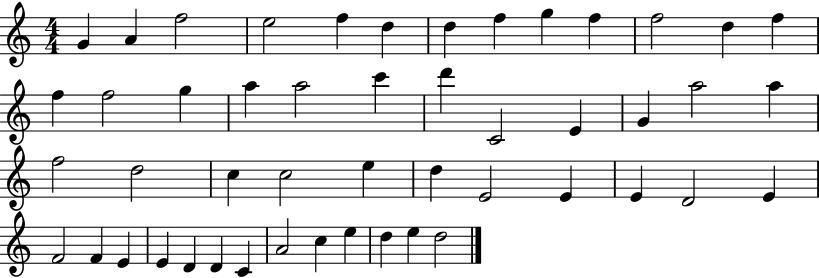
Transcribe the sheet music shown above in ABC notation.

X:1
T:
M:4/4
L:1/8
K:C
G2 A2 f4 | e4 f2 d2 | d2 f2 g2 f2 | f4 d2 f2 |
f2 f4 g2 | a2 a4 c'2 | d'2 C4 E2 | G2 a4 a2 |
f4 d4 | c2 c4 e2 | d2 E4 E2 | E2 D4 E2 |
F4 F2 E2 | E2 D2 D2 C2 | A4 c2 e2 | d2 e2 d4 |]